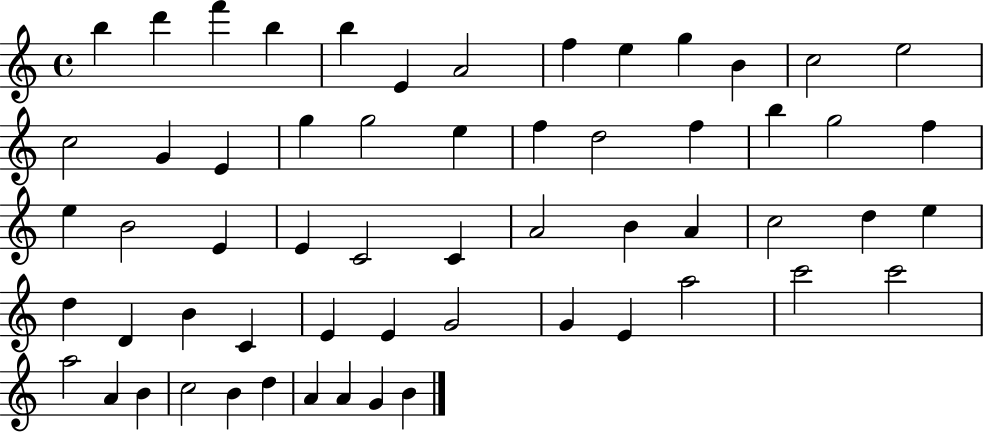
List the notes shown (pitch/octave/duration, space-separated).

B5/q D6/q F6/q B5/q B5/q E4/q A4/h F5/q E5/q G5/q B4/q C5/h E5/h C5/h G4/q E4/q G5/q G5/h E5/q F5/q D5/h F5/q B5/q G5/h F5/q E5/q B4/h E4/q E4/q C4/h C4/q A4/h B4/q A4/q C5/h D5/q E5/q D5/q D4/q B4/q C4/q E4/q E4/q G4/h G4/q E4/q A5/h C6/h C6/h A5/h A4/q B4/q C5/h B4/q D5/q A4/q A4/q G4/q B4/q